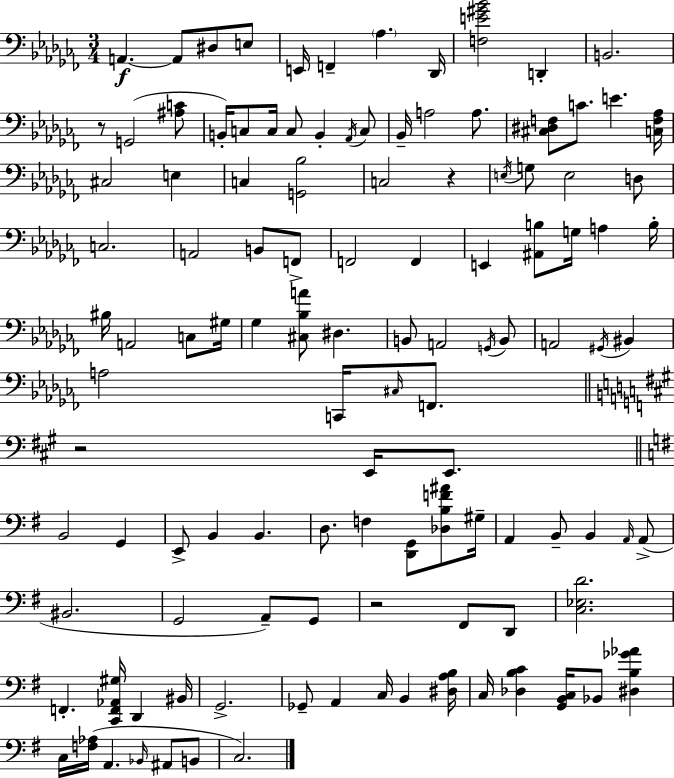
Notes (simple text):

A2/q. A2/e D#3/e E3/e E2/s F2/q Ab3/q. Db2/s [F3,E4,G#4,Bb4]/h D2/q B2/h. R/e G2/h [A#3,C4]/e B2/s C3/e C3/s C3/e B2/q {Ab2/s} C3/e Bb2/s A3/h A3/e. [C#3,D#3,F3]/e C4/e. E4/q. [C3,F3,Ab3]/s C#3/h E3/q C3/q [G2,Bb3]/h C3/h R/q {E3/s} G3/e E3/h D3/e C3/h. A2/h B2/e F2/e F2/h F2/q E2/q [A#2,B3]/e G3/s A3/q B3/s B#3/s A2/h C3/e G#3/s Gb3/q [C#3,Bb3,A4]/e D#3/q. B2/e A2/h {G2/s} B2/e A2/h {G#2/s} B#2/q A3/h C2/s {C#3/s} F2/e. R/h E2/s E2/e. B2/h G2/q E2/e B2/q B2/q. D3/e. F3/q [D2,G2]/e [Db3,B3,F4,A#4]/e G#3/s A2/q B2/e B2/q {A2/s} A2/e B#2/h. G2/h A2/e G2/e R/h F#2/e D2/e [C3,Eb3,D4]/h. F2/q. [C2,F2,Ab2,G#3]/s D2/q B#2/s G2/h. Gb2/e A2/q C3/s B2/q [D#3,A3,B3]/s C3/s [Db3,B3,C4]/q [G2,B2,C3]/s Bb2/e [D#3,B3,Gb4,Ab4]/q C3/s [F3,Ab3]/s A2/q. {Bb2/s} A#2/e B2/e C3/h.